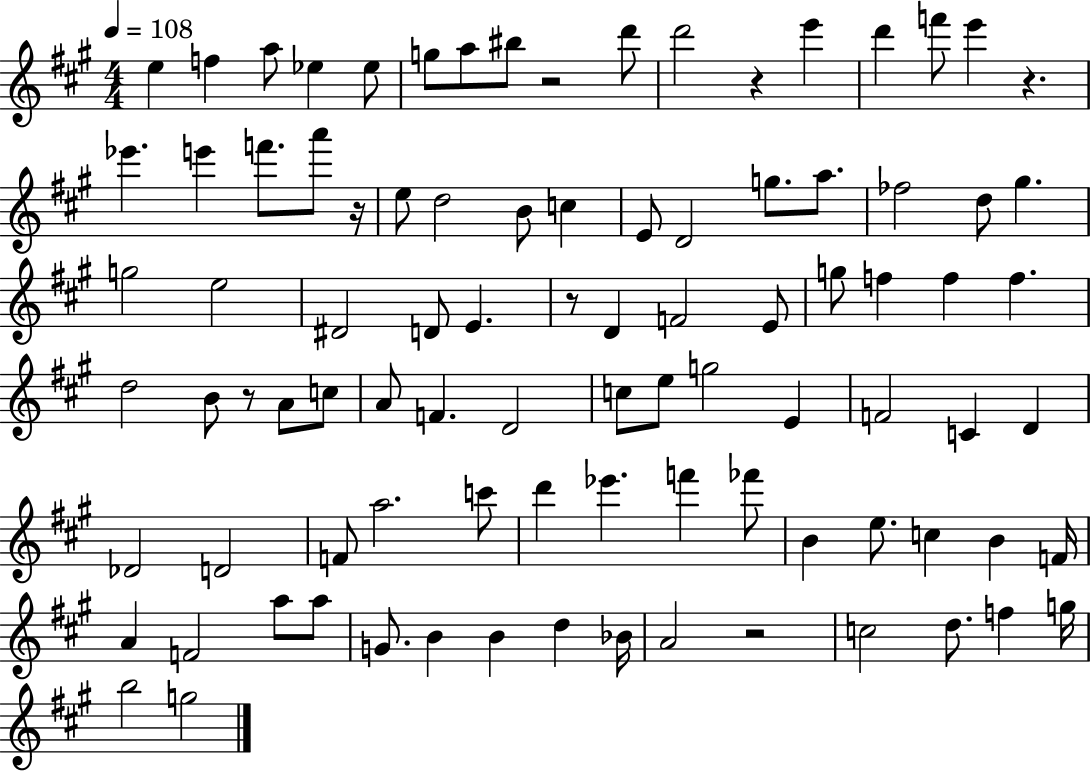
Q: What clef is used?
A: treble